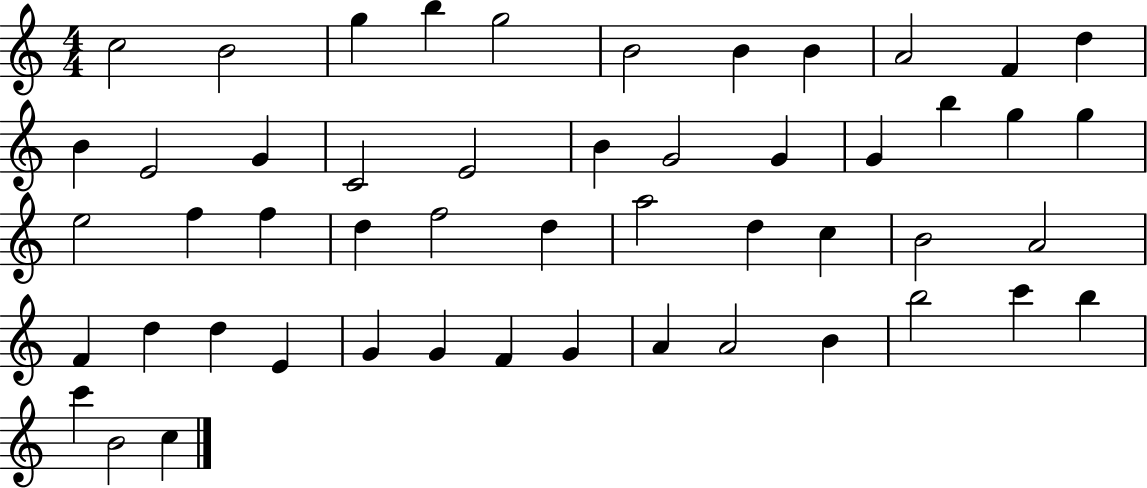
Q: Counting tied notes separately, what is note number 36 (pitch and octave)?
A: D5